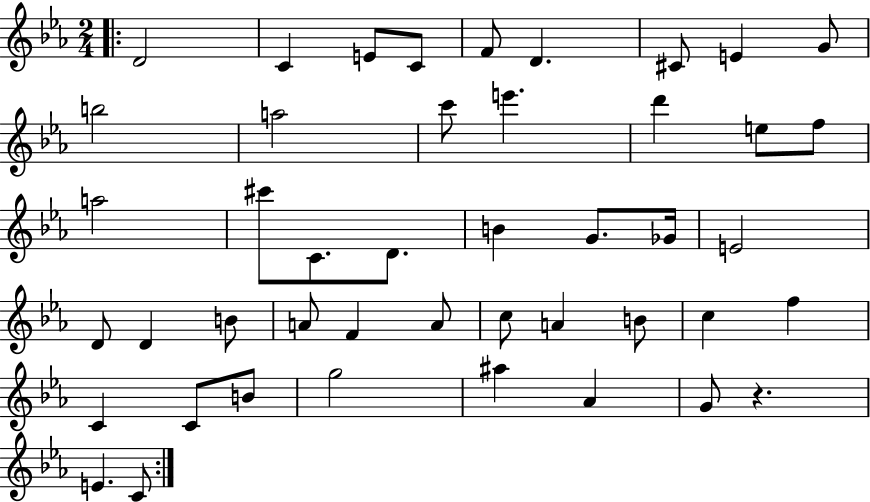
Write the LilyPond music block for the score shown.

{
  \clef treble
  \numericTimeSignature
  \time 2/4
  \key ees \major
  \repeat volta 2 { \bar ".|:" d'2 | c'4 e'8 c'8 | f'8 d'4. | cis'8 e'4 g'8 | \break b''2 | a''2 | c'''8 e'''4. | d'''4 e''8 f''8 | \break a''2 | cis'''8 c'8. d'8. | b'4 g'8. ges'16 | e'2 | \break d'8 d'4 b'8 | a'8 f'4 a'8 | c''8 a'4 b'8 | c''4 f''4 | \break c'4 c'8 b'8 | g''2 | ais''4 aes'4 | g'8 r4. | \break e'4. c'8 | }
}